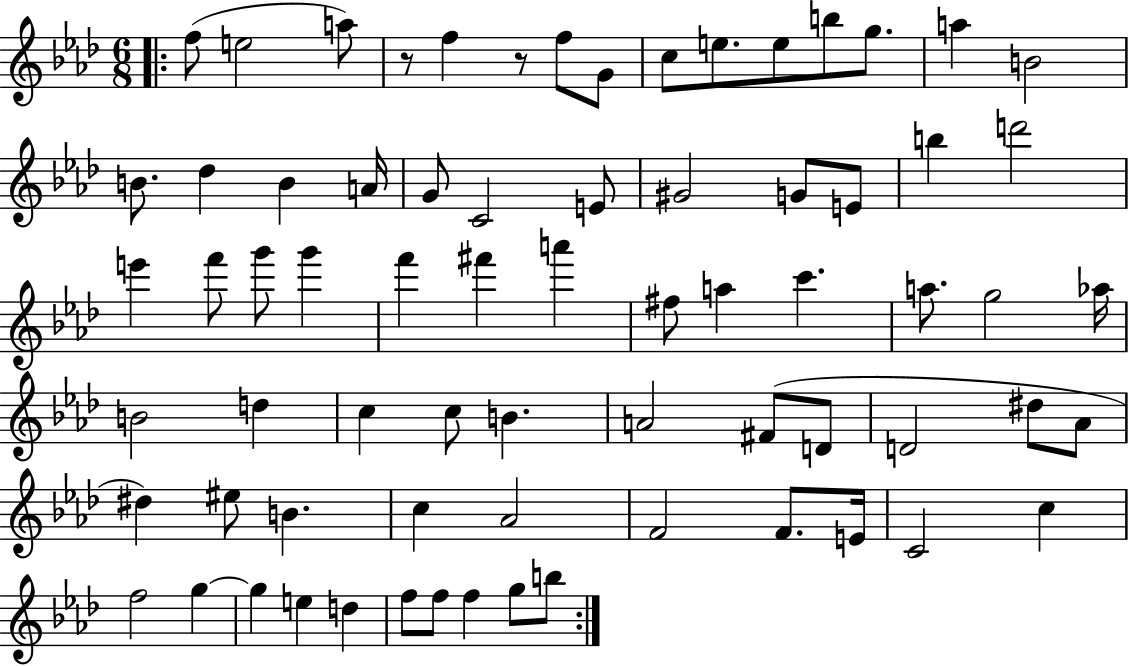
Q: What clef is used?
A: treble